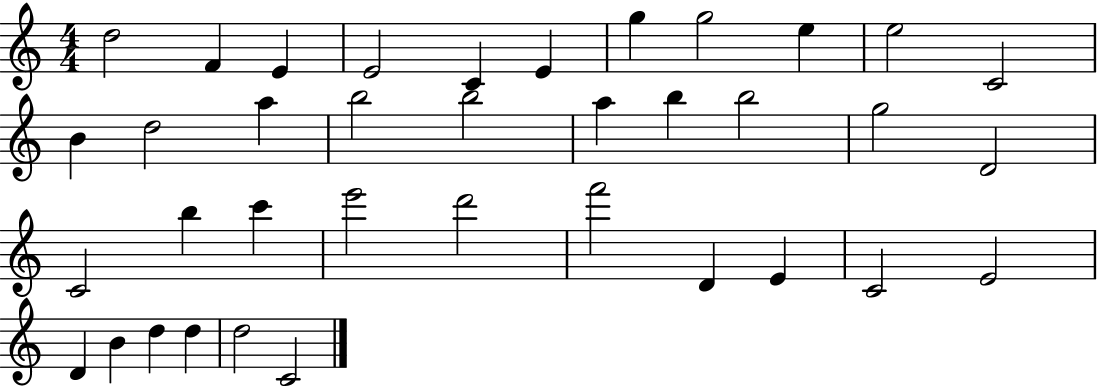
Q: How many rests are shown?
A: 0